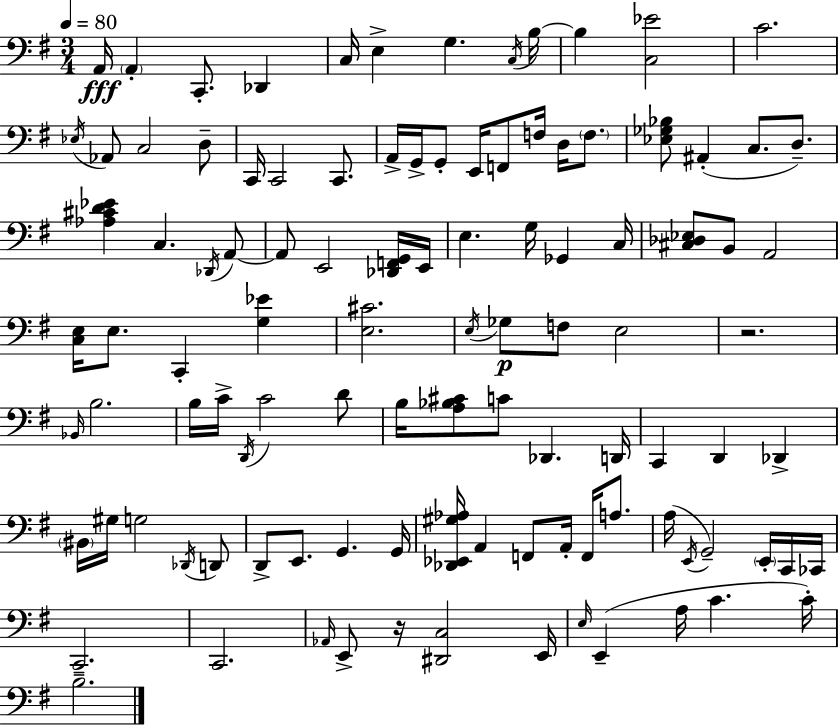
{
  \clef bass
  \numericTimeSignature
  \time 3/4
  \key e \minor
  \tempo 4 = 80
  a,16\fff \parenthesize a,4-. c,8.-. des,4 | c16 e4-> g4. \acciaccatura { c16 } b16~ | b4 <c ees'>2 | c'2. | \break \acciaccatura { ees16 } aes,8 c2 d8-- | c,16 c,2 c,8. | a,16-> g,16-> g,8-. e,16 f,8 f16 d16 \parenthesize f8. | <ees ges bes>8 ais,4-.( c8. d8.--) | \break <aes cis' d' ees'>4 c4. \acciaccatura { des,16 } a,8~ | a,8 e,2 <des, f, g,>16 e,16 | e4. g16 ges,4 c16 | <cis des ees>8 b,8 a,2 | \break <c e>16 e8. c,4-. <g ees'>4 | <e cis'>2. | \acciaccatura { e16 } ges8\p f8 e2 | r2. | \break \grace { bes,16 } b2. | b16 c'16-> \acciaccatura { d,16 } c'2 d'8 | b16 <a bes cis'>8 c'8 des,4. d,16 | c,4 d,4 des,4-> | \break \parenthesize bis,16 gis16 g2 \acciaccatura { des,16 } d,8 | d,8-> e,8. g,4. g,16 | <des, ees, gis aes>16 a,4 f,8 a,16-. f,16 a8. | a16( \acciaccatura { e,16 } g,2--) \parenthesize e,16-. c,16 ces,16 | \break c,2.-- | c,2. | \grace { aes,16 } e,8-> r16 <dis, c>2 e,16 | \grace { e16 }( e,4-- a16 c'4. c'16-.) | \break b2.-- | \bar "|."
}